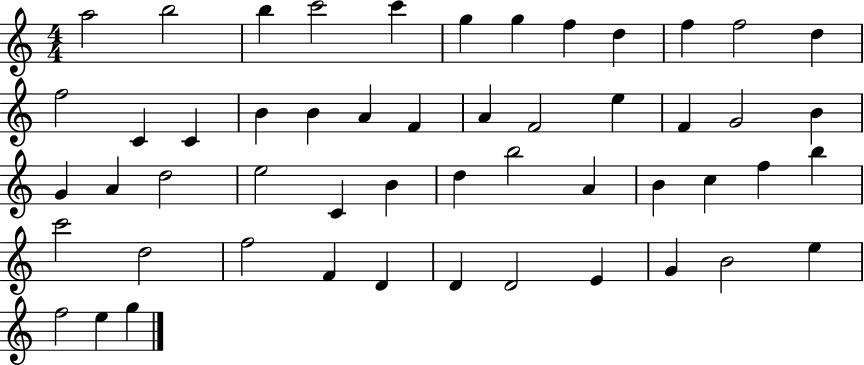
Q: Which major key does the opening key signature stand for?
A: C major